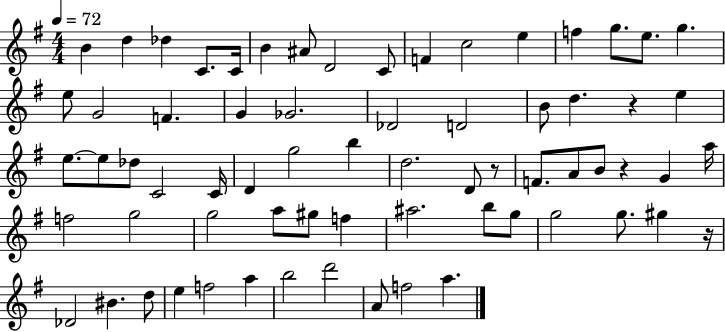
X:1
T:
M:4/4
L:1/8
Q:1/4=72
K:G
B2 d2 _d2 C3/2 C/2 | B2 ^A D4 C | =F2 c4 e2 | =f2 g3/2 e3/2 g3 |
e G4 =F3 | G2 _G6 | _D4 =D4 | B d3 z2 e2 |
e3/2- e _d C4 C/2 | D2 g4 b2 | d6 D z | =F3/2 A B z2 G2 a/2 |
=f4 g4 | g4 a ^g =f2 | ^a6 b g | g4 g3/2 ^g2 z/2 |
_D4 ^B3 =d | e2 =f4 a2 | b4 d'4 | A =f4 a3 |]